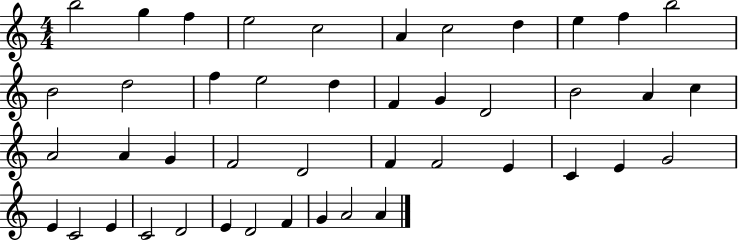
X:1
T:
M:4/4
L:1/8
K:C
b4 g2 f2 | e4 c4 | A2 c4 d2 | e2 f2 b4 |
B4 d4 | f2 e4 d2 | F2 G2 D4 | B4 A2 c2 |
A4 A2 G2 | F4 D4 | F2 F4 E2 | C2 E2 G4 |
E2 C4 E2 | C4 D4 | E2 D4 F2 | G2 A4 A2 |]